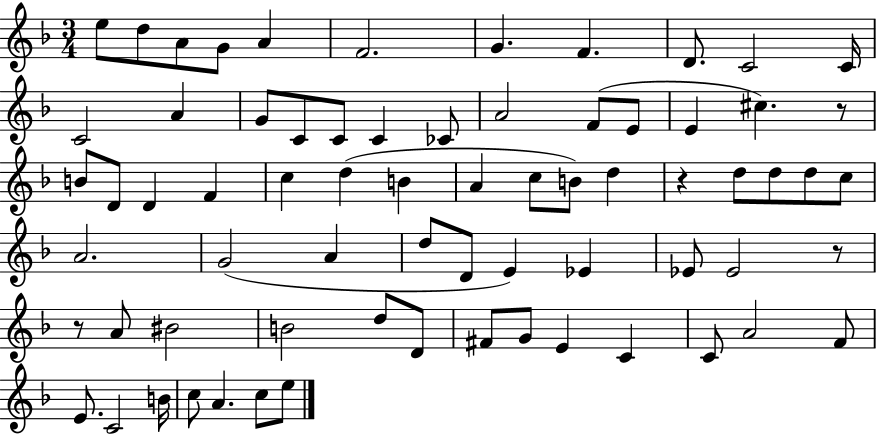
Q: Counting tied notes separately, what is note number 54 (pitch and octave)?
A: G4